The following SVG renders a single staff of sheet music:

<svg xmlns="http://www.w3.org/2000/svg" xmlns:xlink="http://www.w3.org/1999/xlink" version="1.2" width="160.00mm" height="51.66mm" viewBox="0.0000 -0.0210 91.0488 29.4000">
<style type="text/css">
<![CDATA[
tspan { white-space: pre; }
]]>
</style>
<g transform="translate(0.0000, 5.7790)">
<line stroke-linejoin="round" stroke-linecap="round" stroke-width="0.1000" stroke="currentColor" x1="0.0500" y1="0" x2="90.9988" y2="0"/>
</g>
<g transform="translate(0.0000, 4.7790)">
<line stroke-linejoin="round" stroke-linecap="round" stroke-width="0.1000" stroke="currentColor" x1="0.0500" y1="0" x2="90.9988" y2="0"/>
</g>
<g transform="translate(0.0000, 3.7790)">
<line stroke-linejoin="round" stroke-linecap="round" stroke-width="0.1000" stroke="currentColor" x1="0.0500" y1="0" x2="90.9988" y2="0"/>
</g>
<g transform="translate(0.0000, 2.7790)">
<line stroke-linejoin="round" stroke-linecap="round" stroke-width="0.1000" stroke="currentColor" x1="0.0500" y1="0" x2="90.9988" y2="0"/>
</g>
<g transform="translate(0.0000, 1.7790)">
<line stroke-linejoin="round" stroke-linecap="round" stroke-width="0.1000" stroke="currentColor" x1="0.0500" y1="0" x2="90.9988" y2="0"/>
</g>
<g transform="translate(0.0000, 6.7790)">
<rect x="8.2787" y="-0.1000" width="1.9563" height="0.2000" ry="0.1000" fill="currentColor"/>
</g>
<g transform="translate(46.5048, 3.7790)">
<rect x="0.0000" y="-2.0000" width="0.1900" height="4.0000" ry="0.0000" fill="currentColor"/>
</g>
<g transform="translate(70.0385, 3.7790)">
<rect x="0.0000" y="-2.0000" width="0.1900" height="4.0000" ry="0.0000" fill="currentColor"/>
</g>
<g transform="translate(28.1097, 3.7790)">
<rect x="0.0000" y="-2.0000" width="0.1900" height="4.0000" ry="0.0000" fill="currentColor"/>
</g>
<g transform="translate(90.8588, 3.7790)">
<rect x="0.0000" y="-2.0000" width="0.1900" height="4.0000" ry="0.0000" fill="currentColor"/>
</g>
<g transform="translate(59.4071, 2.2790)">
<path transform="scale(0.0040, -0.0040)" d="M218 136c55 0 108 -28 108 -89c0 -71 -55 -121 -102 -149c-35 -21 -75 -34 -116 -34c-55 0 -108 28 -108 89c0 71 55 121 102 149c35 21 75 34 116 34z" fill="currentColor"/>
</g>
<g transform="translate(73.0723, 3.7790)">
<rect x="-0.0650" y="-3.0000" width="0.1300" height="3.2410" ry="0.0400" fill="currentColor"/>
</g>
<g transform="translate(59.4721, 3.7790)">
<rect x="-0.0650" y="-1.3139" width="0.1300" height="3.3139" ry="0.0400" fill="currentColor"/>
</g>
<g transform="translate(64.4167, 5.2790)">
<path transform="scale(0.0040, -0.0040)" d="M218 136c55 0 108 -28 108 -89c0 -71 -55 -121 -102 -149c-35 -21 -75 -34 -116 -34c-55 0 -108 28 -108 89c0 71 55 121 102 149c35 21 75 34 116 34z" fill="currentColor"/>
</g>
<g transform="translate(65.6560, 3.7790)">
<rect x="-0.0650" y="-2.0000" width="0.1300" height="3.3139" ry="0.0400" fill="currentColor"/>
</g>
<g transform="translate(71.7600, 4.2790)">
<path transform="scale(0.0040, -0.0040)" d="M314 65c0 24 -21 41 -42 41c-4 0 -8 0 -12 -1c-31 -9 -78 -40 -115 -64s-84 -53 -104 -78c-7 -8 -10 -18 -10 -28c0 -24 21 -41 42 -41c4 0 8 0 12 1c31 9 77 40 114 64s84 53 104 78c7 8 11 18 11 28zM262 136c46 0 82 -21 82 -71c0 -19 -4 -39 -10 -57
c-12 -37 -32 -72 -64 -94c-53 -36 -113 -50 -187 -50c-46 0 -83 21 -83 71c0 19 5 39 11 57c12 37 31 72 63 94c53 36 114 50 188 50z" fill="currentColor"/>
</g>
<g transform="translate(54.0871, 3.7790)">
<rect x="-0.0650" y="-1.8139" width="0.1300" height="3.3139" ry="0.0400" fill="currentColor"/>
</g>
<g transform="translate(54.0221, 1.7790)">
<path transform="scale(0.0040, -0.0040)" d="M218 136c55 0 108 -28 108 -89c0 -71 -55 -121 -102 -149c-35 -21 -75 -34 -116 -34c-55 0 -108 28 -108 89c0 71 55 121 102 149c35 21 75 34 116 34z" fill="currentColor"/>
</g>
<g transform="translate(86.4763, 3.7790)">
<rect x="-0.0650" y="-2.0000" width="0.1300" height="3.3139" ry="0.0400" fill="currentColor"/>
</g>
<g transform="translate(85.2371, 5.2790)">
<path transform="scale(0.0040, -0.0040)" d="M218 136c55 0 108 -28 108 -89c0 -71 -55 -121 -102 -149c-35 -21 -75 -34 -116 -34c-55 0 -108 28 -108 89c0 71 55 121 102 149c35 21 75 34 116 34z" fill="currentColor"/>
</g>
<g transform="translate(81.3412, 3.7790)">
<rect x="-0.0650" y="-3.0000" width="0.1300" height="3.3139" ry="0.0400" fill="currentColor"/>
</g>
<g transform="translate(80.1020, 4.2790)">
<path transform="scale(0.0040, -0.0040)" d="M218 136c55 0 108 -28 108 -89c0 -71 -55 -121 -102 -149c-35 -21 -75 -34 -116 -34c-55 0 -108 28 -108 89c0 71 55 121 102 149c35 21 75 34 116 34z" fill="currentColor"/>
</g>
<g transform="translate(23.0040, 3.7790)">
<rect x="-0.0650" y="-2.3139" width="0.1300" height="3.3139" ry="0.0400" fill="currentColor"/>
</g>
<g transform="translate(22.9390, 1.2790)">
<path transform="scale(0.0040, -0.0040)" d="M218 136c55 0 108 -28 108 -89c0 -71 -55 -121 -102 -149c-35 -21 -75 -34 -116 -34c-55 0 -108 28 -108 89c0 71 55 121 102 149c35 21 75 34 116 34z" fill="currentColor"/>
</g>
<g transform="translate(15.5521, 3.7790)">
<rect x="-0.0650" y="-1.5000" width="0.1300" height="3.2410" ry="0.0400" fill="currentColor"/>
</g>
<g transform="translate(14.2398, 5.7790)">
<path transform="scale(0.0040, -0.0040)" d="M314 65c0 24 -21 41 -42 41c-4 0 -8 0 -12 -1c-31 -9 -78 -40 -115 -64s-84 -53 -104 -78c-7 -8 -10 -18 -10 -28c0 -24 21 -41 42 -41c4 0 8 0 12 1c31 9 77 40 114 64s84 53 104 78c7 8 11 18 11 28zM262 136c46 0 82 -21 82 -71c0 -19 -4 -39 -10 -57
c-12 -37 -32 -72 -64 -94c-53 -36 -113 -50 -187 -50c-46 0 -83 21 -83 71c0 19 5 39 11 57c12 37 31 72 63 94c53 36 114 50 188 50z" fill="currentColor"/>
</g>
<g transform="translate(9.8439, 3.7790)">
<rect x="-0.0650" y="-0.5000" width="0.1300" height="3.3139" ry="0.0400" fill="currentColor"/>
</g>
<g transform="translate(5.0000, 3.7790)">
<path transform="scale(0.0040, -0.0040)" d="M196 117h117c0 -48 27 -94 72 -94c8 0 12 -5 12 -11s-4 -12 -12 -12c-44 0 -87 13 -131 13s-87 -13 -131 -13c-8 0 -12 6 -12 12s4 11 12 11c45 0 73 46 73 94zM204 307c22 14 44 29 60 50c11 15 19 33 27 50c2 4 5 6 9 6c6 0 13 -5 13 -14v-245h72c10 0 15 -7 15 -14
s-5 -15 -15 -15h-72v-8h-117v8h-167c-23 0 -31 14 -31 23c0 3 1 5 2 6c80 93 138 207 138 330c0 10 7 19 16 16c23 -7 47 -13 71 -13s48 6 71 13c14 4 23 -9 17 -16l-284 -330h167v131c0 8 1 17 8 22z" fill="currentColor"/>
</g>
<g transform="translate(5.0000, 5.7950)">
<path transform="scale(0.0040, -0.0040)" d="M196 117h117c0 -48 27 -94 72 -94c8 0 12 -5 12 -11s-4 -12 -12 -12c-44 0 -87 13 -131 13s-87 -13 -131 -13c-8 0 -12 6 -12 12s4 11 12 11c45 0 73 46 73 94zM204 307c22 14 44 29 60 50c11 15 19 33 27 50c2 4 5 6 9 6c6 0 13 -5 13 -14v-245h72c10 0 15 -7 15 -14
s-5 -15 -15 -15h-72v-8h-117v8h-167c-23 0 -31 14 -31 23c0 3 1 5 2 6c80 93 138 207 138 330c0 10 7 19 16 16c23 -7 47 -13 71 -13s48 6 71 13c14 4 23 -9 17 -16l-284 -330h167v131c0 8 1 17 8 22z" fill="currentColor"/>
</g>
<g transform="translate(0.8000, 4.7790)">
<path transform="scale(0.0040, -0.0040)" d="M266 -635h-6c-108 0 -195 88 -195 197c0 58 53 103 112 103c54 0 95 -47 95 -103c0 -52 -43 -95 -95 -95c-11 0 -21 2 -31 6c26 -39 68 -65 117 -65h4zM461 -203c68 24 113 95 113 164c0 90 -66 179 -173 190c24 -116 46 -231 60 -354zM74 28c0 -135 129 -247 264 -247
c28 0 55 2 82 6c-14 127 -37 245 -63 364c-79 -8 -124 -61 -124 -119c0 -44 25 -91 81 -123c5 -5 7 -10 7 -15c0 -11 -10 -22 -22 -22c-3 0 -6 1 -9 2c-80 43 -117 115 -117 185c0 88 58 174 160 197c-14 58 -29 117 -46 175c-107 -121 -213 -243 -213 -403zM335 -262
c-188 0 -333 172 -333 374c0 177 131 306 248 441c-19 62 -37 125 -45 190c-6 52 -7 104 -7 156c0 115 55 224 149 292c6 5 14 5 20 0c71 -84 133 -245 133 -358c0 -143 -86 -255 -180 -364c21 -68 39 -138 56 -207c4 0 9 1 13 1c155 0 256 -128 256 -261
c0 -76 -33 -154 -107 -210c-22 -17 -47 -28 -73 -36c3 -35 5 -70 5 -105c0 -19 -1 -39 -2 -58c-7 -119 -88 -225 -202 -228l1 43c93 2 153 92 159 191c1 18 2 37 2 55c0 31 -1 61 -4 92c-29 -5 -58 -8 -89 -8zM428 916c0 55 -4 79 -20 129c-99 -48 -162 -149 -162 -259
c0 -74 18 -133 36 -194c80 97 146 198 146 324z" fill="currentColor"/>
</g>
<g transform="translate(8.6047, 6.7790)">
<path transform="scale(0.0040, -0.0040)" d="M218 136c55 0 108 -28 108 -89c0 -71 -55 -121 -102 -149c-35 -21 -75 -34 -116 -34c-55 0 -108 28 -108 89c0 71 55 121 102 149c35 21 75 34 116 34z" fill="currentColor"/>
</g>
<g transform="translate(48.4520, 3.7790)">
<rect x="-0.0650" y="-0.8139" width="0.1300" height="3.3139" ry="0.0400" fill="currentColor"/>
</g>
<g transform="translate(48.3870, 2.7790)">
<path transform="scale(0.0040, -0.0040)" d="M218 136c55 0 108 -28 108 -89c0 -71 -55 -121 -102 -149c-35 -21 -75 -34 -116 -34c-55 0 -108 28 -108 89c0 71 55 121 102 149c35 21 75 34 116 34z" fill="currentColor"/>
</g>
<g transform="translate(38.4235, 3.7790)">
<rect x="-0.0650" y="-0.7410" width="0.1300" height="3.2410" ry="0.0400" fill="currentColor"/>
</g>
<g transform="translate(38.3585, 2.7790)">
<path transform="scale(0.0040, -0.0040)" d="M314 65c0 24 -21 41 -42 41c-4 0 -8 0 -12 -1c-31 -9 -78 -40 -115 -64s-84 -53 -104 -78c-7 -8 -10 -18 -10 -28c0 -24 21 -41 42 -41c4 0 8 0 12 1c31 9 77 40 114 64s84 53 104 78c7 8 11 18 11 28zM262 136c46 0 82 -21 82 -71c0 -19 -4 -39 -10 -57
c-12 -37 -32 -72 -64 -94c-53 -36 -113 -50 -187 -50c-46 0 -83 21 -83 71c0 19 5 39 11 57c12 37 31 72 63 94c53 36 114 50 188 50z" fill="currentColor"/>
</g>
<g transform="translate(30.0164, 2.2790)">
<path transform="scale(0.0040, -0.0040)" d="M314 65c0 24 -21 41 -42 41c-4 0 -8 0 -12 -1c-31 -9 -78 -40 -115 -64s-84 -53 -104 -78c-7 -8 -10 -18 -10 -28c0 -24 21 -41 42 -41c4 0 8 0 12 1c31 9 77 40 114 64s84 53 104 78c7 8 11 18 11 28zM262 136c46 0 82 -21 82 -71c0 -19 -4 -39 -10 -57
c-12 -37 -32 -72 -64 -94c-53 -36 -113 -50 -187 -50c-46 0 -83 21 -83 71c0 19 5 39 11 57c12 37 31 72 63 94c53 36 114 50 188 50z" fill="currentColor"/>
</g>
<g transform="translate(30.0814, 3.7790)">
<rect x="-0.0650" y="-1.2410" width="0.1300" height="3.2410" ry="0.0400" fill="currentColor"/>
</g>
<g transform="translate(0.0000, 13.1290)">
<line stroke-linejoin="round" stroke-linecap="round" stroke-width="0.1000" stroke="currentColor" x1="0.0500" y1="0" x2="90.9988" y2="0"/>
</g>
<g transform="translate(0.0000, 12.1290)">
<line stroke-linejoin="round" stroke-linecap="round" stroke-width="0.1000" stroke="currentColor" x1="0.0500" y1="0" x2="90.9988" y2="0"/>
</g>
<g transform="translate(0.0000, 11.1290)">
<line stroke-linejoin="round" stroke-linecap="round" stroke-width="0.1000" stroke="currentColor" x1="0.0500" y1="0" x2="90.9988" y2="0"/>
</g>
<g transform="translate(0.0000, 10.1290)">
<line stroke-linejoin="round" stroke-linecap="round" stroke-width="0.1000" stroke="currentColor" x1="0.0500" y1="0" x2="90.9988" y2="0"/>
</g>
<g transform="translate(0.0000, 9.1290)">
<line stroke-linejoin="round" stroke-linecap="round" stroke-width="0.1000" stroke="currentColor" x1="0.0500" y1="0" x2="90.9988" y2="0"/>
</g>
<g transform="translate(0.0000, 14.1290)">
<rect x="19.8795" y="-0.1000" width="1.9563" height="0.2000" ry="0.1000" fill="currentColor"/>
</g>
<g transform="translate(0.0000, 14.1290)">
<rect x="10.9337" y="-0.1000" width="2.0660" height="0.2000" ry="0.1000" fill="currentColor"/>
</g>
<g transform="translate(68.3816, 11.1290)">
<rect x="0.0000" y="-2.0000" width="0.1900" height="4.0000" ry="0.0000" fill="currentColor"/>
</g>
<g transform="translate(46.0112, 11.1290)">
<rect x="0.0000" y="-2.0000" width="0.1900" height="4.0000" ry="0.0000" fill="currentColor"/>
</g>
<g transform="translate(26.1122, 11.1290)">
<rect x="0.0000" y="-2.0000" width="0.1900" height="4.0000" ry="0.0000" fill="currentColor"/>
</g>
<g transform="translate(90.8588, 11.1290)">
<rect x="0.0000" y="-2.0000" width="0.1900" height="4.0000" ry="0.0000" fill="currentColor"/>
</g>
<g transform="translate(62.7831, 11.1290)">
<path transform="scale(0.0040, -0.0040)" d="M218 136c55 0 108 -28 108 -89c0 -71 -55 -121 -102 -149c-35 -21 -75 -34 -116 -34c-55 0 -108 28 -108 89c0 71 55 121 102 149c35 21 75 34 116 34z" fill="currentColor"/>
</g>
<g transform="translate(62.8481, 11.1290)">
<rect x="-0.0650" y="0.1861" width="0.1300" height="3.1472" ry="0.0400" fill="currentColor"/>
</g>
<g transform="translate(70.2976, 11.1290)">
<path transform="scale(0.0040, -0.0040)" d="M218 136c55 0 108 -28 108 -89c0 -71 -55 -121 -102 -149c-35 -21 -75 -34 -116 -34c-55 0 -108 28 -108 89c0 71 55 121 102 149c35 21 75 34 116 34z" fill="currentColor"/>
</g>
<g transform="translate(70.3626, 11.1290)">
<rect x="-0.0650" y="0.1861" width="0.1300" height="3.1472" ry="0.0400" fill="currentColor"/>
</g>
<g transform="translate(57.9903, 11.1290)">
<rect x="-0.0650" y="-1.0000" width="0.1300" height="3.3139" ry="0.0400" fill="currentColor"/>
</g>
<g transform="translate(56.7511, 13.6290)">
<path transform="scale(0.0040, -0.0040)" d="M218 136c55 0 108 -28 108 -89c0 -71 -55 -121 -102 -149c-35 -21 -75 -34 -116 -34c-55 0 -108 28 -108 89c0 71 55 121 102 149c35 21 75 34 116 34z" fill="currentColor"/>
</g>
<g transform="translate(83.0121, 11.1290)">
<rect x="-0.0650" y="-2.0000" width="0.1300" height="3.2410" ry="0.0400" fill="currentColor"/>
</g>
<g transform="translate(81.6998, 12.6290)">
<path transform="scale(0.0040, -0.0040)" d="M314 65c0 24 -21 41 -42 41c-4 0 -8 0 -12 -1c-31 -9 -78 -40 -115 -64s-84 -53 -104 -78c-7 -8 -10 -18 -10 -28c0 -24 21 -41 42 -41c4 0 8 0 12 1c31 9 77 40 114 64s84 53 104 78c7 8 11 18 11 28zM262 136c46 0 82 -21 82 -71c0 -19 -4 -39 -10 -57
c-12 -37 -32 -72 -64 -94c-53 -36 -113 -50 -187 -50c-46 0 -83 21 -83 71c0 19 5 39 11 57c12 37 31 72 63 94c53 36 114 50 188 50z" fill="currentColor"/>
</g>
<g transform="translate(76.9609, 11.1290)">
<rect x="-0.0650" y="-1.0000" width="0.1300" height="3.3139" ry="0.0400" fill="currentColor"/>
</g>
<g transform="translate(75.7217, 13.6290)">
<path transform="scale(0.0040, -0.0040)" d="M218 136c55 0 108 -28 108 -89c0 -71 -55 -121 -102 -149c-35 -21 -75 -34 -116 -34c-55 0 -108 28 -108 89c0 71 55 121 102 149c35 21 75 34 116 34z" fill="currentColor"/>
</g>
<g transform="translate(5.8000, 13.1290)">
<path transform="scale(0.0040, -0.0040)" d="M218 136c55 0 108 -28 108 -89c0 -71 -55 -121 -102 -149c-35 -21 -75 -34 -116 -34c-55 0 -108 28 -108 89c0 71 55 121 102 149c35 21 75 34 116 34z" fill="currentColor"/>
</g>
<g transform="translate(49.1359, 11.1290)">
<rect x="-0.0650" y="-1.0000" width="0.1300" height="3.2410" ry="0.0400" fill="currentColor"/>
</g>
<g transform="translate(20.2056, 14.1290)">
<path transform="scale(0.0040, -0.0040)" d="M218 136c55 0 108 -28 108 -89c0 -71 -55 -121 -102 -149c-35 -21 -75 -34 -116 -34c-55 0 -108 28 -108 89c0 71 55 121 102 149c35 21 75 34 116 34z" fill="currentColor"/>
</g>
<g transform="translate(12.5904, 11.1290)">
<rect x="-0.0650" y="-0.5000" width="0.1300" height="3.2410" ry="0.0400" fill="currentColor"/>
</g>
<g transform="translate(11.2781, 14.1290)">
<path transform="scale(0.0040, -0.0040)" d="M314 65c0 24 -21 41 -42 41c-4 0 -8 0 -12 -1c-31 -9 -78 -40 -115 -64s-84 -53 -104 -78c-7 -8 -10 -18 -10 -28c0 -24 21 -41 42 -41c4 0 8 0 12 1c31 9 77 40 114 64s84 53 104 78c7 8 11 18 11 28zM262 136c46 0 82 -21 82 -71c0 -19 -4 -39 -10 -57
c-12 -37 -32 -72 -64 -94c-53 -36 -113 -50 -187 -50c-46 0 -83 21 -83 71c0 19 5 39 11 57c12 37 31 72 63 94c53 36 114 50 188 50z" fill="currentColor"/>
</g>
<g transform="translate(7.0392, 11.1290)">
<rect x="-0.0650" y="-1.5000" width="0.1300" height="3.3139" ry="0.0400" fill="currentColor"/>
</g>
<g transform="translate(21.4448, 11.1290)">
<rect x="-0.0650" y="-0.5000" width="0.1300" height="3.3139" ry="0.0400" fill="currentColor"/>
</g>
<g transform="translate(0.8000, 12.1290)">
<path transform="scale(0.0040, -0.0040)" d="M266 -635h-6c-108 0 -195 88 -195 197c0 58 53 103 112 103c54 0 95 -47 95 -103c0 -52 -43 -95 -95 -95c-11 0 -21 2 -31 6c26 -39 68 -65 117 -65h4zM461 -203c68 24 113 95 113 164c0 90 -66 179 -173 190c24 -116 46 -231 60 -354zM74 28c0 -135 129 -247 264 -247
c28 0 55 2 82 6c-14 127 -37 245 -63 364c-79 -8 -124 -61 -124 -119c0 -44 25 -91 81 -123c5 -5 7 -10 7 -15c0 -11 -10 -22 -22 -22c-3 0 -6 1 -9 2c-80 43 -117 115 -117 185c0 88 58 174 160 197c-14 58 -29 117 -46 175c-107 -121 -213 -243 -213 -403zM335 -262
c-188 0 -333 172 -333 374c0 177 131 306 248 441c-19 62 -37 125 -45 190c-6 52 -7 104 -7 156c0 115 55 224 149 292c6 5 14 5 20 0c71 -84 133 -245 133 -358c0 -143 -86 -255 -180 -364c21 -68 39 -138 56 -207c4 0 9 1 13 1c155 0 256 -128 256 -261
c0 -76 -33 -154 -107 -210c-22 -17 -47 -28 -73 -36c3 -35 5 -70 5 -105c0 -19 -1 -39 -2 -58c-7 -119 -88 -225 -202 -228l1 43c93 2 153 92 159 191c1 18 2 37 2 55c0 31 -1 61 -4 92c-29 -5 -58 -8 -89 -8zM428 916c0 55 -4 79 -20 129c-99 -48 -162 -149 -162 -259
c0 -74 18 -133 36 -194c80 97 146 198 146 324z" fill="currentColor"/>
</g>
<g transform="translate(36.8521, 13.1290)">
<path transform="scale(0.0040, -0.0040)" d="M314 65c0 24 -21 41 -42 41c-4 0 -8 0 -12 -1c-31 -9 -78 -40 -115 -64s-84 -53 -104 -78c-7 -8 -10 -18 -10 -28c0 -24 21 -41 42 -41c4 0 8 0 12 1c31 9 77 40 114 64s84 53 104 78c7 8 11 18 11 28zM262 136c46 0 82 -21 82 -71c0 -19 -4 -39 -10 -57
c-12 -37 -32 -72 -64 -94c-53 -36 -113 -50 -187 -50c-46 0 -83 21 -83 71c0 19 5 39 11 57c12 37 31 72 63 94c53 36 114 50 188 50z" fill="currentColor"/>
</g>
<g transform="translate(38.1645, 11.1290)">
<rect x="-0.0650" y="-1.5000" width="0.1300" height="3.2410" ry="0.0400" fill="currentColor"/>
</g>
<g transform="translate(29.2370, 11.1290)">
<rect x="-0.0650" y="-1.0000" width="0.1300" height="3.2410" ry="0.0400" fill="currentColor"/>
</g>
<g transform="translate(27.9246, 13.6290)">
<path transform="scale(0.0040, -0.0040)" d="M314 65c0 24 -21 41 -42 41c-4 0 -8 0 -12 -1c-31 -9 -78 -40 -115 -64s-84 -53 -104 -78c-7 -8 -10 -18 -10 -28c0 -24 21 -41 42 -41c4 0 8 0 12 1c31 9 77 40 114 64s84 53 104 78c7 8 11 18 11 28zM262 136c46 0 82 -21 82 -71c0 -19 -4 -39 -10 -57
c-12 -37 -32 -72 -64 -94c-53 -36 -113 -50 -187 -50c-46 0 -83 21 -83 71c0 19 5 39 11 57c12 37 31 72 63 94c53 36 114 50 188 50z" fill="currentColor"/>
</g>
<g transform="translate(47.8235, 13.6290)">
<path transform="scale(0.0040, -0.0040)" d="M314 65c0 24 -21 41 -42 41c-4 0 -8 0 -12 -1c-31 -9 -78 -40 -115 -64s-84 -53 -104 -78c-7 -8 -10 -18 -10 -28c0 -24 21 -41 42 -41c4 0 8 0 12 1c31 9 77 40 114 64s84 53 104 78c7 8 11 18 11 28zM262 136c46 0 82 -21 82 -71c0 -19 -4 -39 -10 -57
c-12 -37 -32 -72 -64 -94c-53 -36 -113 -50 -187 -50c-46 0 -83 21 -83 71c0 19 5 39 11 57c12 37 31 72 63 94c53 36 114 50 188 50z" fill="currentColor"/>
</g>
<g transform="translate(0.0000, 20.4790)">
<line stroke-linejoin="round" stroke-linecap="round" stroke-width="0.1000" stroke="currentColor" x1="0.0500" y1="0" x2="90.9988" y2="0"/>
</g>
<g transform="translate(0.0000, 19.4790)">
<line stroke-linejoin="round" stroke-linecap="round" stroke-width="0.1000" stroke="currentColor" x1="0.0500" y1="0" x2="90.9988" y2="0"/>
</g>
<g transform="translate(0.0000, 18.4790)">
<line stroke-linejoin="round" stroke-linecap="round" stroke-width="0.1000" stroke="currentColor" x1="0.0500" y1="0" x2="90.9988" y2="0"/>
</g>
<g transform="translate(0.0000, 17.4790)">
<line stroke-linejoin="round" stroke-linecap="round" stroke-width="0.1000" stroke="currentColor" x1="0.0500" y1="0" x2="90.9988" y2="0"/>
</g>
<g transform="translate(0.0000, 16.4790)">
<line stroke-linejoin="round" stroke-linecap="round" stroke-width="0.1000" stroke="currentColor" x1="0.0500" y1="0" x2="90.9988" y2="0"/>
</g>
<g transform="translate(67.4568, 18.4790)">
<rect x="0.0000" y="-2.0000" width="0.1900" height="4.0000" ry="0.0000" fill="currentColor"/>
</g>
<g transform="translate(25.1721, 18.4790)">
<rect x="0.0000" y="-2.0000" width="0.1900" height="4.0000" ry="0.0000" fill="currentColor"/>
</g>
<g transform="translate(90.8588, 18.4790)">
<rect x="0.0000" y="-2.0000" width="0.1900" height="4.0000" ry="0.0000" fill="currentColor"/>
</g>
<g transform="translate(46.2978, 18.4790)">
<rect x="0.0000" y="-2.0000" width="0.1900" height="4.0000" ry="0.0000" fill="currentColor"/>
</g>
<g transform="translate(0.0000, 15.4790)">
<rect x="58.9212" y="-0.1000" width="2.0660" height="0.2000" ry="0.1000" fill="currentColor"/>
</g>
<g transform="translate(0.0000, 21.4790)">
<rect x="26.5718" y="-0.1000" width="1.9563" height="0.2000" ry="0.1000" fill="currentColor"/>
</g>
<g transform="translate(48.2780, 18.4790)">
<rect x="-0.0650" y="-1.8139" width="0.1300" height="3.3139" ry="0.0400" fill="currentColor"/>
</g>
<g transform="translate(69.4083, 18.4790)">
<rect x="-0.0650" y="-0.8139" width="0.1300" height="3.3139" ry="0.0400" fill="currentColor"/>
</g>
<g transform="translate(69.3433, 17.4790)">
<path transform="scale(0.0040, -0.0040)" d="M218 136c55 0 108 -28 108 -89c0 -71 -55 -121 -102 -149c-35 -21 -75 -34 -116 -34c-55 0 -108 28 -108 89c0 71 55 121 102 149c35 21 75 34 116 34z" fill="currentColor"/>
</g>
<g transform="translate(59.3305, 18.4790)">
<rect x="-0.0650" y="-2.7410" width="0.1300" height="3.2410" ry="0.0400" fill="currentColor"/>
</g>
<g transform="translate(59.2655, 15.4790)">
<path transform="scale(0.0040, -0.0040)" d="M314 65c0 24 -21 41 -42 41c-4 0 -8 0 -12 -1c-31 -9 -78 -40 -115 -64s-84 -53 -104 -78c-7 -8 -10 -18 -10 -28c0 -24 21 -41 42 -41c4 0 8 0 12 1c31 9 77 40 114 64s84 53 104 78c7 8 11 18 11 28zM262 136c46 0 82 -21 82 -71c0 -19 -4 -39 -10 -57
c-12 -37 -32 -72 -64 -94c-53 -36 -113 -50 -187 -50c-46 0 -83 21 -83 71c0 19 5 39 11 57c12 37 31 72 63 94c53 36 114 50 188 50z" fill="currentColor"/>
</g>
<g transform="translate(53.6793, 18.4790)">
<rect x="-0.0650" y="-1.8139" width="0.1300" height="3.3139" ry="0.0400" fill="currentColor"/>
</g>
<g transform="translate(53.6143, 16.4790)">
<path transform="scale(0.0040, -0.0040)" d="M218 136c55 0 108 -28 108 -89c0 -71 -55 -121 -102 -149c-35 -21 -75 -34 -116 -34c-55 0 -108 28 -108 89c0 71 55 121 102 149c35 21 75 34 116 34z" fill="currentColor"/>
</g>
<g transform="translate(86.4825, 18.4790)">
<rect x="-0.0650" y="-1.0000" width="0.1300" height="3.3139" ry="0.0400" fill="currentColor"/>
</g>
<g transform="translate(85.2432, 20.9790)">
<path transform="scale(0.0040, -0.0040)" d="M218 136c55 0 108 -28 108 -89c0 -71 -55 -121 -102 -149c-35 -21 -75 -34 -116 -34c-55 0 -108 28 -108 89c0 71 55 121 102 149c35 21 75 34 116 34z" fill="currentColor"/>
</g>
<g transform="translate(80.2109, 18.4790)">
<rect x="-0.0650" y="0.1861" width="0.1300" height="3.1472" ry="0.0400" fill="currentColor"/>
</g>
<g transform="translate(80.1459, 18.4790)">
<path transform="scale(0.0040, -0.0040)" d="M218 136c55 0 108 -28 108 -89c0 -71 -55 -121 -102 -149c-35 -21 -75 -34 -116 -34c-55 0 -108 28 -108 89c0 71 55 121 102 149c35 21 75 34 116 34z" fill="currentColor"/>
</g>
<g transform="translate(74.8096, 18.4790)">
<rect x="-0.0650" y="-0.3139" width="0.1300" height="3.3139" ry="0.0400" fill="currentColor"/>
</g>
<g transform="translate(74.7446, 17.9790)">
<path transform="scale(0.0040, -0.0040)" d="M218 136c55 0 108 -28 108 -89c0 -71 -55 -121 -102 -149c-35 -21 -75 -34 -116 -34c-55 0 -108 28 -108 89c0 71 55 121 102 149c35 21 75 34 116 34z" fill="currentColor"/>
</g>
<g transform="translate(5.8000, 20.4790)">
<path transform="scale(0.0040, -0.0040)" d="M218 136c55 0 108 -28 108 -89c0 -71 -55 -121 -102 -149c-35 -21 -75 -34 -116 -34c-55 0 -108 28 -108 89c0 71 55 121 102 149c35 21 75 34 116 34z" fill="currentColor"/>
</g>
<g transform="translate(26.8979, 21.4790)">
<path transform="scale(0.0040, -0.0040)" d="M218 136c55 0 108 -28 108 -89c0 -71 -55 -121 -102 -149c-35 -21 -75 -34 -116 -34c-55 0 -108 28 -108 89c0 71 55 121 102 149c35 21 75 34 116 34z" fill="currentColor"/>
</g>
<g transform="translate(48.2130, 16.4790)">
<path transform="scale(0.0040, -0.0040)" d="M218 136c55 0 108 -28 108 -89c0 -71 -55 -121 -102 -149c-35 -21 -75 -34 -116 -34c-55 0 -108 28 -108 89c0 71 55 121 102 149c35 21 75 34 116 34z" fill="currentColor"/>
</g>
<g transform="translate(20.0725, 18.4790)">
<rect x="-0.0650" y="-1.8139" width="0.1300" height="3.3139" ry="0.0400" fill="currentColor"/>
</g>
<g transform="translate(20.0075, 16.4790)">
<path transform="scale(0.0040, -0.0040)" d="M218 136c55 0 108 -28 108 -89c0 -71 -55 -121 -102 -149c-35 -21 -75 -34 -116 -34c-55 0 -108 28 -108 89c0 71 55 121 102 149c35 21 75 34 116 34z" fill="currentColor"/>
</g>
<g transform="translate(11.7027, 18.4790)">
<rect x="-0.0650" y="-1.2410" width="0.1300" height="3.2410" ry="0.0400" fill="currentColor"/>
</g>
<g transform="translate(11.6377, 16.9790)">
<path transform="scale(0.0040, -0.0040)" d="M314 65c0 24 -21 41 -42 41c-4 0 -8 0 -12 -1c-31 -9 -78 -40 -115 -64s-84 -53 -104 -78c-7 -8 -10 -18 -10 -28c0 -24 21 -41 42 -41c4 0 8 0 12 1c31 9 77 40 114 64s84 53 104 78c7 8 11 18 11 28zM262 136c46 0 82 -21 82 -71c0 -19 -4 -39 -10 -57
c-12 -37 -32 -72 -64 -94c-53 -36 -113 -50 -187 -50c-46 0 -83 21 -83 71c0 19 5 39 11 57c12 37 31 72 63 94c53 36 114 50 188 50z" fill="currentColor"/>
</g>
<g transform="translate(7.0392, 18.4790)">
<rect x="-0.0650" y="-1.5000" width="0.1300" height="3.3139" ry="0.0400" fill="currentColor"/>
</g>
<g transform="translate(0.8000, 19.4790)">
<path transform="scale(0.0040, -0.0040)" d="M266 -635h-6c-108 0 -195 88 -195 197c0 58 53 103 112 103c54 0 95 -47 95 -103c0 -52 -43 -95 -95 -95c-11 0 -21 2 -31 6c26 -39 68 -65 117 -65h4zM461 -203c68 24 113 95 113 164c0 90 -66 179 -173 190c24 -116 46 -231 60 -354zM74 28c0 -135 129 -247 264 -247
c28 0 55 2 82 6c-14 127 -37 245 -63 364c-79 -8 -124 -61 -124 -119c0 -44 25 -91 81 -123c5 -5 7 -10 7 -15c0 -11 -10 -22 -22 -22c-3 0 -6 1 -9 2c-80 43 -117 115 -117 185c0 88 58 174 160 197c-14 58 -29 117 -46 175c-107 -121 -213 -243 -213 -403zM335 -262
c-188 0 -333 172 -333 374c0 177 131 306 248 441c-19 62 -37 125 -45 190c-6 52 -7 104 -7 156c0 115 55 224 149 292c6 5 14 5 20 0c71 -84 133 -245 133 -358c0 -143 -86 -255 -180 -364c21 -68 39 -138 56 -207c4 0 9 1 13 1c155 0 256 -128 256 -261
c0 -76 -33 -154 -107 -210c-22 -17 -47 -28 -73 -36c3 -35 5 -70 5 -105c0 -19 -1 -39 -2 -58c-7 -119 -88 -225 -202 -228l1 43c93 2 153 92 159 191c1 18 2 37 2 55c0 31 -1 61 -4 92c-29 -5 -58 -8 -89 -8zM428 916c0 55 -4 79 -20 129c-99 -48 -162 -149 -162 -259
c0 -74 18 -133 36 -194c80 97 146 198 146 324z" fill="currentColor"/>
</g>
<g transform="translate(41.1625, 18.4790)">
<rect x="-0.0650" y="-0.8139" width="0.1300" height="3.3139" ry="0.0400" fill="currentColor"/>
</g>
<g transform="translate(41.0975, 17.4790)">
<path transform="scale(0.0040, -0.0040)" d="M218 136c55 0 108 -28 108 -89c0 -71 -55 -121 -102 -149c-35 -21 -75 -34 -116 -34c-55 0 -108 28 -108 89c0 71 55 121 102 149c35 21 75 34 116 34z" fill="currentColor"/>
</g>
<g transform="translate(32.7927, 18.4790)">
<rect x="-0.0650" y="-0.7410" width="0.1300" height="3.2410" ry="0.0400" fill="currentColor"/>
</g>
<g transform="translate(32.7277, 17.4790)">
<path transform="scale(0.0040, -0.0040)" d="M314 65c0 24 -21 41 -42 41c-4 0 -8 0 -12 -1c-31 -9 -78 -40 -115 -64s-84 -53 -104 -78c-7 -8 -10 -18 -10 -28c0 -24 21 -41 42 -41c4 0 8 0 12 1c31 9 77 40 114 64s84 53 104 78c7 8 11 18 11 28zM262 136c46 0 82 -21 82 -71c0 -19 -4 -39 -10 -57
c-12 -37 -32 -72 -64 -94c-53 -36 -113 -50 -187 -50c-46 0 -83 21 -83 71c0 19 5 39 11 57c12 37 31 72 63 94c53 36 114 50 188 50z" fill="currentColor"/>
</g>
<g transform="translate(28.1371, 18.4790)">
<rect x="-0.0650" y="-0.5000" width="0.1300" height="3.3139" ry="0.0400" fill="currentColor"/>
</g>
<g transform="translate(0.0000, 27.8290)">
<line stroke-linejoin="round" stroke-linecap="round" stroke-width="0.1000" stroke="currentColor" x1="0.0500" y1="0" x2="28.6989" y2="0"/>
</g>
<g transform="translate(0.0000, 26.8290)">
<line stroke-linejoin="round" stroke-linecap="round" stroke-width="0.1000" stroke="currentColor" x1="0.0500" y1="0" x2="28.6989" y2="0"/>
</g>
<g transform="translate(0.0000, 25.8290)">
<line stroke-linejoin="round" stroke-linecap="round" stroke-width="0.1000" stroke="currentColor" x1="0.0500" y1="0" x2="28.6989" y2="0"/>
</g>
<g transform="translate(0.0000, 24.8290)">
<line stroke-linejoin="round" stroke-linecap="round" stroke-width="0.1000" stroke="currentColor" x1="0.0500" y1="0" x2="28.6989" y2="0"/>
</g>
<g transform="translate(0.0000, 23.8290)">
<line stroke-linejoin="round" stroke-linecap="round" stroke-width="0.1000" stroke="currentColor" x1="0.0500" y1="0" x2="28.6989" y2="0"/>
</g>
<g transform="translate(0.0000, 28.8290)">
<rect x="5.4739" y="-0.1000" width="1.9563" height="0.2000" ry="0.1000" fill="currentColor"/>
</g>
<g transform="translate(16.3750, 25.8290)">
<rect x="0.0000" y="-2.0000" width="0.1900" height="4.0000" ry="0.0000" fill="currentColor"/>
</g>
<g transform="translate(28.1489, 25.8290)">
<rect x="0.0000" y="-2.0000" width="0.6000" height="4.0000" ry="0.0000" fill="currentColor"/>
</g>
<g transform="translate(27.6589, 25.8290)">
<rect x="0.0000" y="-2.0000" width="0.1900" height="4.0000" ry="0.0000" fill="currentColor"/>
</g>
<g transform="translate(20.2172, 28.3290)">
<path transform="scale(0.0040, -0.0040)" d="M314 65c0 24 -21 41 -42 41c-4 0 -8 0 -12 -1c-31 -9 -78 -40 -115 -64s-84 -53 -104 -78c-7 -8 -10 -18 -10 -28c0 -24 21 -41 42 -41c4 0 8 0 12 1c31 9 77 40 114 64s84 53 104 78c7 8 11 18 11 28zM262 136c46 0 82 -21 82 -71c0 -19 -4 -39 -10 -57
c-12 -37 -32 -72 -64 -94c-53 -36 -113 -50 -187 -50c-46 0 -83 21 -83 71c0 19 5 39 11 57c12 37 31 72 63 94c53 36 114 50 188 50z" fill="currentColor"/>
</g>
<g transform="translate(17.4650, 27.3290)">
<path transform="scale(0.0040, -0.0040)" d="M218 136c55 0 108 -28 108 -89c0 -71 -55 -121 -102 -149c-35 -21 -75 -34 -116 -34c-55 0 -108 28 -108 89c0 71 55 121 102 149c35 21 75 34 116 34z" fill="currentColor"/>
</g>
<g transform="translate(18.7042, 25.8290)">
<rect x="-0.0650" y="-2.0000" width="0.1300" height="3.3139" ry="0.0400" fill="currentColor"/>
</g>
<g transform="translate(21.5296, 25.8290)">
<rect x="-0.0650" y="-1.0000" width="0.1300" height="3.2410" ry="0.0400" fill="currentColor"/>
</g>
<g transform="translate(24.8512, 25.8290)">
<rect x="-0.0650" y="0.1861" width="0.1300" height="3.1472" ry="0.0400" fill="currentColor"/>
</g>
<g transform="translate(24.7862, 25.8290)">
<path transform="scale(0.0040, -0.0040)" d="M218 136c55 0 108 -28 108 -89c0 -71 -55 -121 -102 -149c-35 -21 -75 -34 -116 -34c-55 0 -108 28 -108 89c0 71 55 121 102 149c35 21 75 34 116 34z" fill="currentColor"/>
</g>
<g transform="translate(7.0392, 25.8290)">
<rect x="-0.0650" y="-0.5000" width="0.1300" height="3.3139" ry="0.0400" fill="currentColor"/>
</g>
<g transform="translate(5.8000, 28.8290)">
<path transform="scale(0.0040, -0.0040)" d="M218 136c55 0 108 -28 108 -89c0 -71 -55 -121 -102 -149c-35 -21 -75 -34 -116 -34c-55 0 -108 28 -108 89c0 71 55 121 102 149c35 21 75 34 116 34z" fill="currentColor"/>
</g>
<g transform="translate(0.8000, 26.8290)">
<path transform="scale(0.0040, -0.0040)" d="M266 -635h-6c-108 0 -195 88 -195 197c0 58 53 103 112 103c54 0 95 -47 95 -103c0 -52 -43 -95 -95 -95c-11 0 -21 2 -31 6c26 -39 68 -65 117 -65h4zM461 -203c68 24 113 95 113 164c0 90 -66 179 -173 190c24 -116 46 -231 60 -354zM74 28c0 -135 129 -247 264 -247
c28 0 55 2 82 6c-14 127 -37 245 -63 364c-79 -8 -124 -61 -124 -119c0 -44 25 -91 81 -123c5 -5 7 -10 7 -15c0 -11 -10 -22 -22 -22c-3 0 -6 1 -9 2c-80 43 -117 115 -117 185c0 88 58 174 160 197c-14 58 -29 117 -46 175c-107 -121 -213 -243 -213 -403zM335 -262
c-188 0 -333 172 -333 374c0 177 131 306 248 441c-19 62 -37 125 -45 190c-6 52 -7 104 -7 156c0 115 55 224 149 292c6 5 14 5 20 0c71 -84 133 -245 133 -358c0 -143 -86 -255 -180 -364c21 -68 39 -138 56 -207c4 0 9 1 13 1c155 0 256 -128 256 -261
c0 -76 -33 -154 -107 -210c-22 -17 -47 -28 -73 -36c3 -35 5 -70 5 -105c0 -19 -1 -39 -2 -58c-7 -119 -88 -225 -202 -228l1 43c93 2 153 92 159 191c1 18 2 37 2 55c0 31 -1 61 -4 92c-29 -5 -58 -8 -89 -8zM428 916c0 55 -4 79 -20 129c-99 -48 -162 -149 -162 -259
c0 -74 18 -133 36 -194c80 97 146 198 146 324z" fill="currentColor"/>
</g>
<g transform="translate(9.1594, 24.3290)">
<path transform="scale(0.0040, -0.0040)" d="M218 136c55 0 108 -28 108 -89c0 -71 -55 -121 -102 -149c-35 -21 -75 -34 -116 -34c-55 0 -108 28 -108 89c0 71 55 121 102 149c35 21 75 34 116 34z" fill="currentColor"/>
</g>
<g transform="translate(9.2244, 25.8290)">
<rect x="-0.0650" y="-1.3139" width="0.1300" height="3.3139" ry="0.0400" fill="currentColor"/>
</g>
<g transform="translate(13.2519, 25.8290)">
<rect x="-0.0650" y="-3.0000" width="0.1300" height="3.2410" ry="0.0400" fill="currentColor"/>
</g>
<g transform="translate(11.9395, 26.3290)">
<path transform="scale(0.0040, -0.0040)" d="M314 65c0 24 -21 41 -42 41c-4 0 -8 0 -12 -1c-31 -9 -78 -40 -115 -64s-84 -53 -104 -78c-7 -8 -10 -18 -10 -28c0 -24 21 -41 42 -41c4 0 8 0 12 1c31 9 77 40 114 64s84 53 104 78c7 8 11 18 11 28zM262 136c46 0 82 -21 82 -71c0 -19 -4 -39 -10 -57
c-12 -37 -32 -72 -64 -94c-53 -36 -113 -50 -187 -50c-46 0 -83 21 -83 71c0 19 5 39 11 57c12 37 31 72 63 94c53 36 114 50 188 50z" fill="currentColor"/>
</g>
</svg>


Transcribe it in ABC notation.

X:1
T:
M:4/4
L:1/8
K:C
C2 E4 g2 | e4 d4 | d2 f2 e2 F2 | A4 A2 F2 |
E2 C4 C2 | D4 E4 | D4 D2 B2 | B2 D2 F4 |
E2 e4 f2 | C2 d4 d2 | f2 f2 a4 | d2 c2 B2 D2 |
C2 e2 A4 | F2 D4 B2 |]